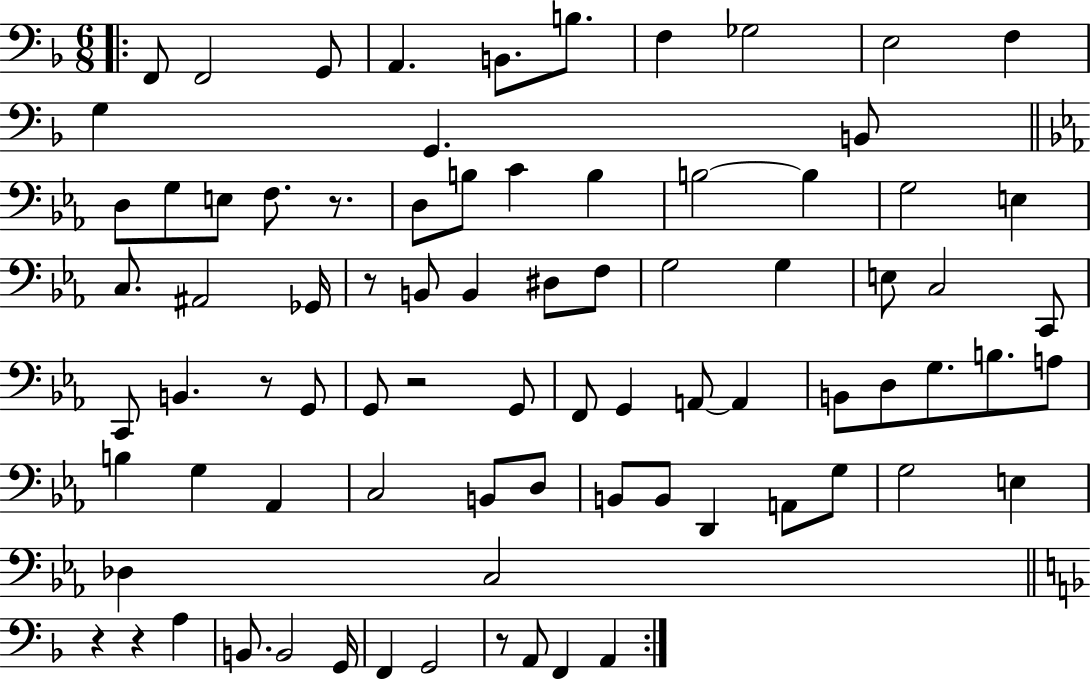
F2/e F2/h G2/e A2/q. B2/e. B3/e. F3/q Gb3/h E3/h F3/q G3/q G2/q. B2/e D3/e G3/e E3/e F3/e. R/e. D3/e B3/e C4/q B3/q B3/h B3/q G3/h E3/q C3/e. A#2/h Gb2/s R/e B2/e B2/q D#3/e F3/e G3/h G3/q E3/e C3/h C2/e C2/e B2/q. R/e G2/e G2/e R/h G2/e F2/e G2/q A2/e A2/q B2/e D3/e G3/e. B3/e. A3/e B3/q G3/q Ab2/q C3/h B2/e D3/e B2/e B2/e D2/q A2/e G3/e G3/h E3/q Db3/q C3/h R/q R/q A3/q B2/e. B2/h G2/s F2/q G2/h R/e A2/e F2/q A2/q